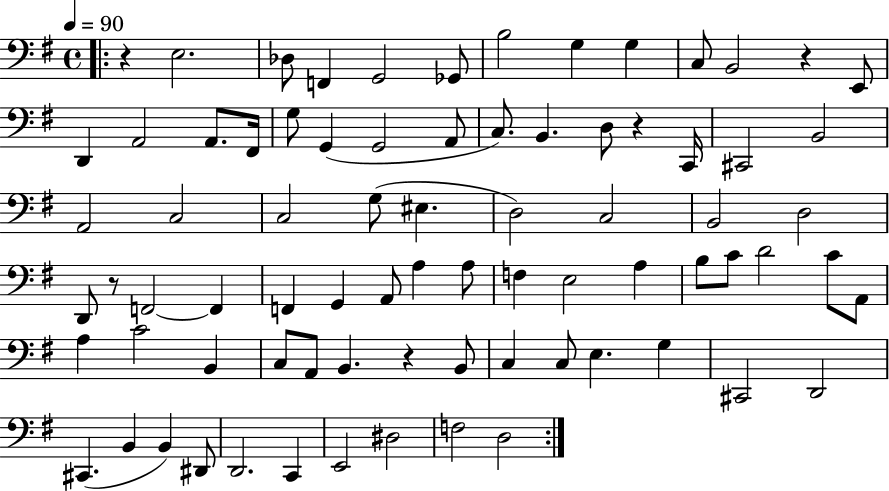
{
  \clef bass
  \time 4/4
  \defaultTimeSignature
  \key g \major
  \tempo 4 = 90
  \repeat volta 2 { \bar ".|:" r4 e2. | des8 f,4 g,2 ges,8 | b2 g4 g4 | c8 b,2 r4 e,8 | \break d,4 a,2 a,8. fis,16 | g8 g,4( g,2 a,8 | c8.) b,4. d8 r4 c,16 | cis,2 b,2 | \break a,2 c2 | c2 g8( eis4. | d2) c2 | b,2 d2 | \break d,8 r8 f,2~ f,4 | f,4 g,4 a,8 a4 a8 | f4 e2 a4 | b8 c'8 d'2 c'8 a,8 | \break a4 c'2 b,4 | c8 a,8 b,4. r4 b,8 | c4 c8 e4. g4 | cis,2 d,2 | \break cis,4.( b,4 b,4) dis,8 | d,2. c,4 | e,2 dis2 | f2 d2 | \break }
}